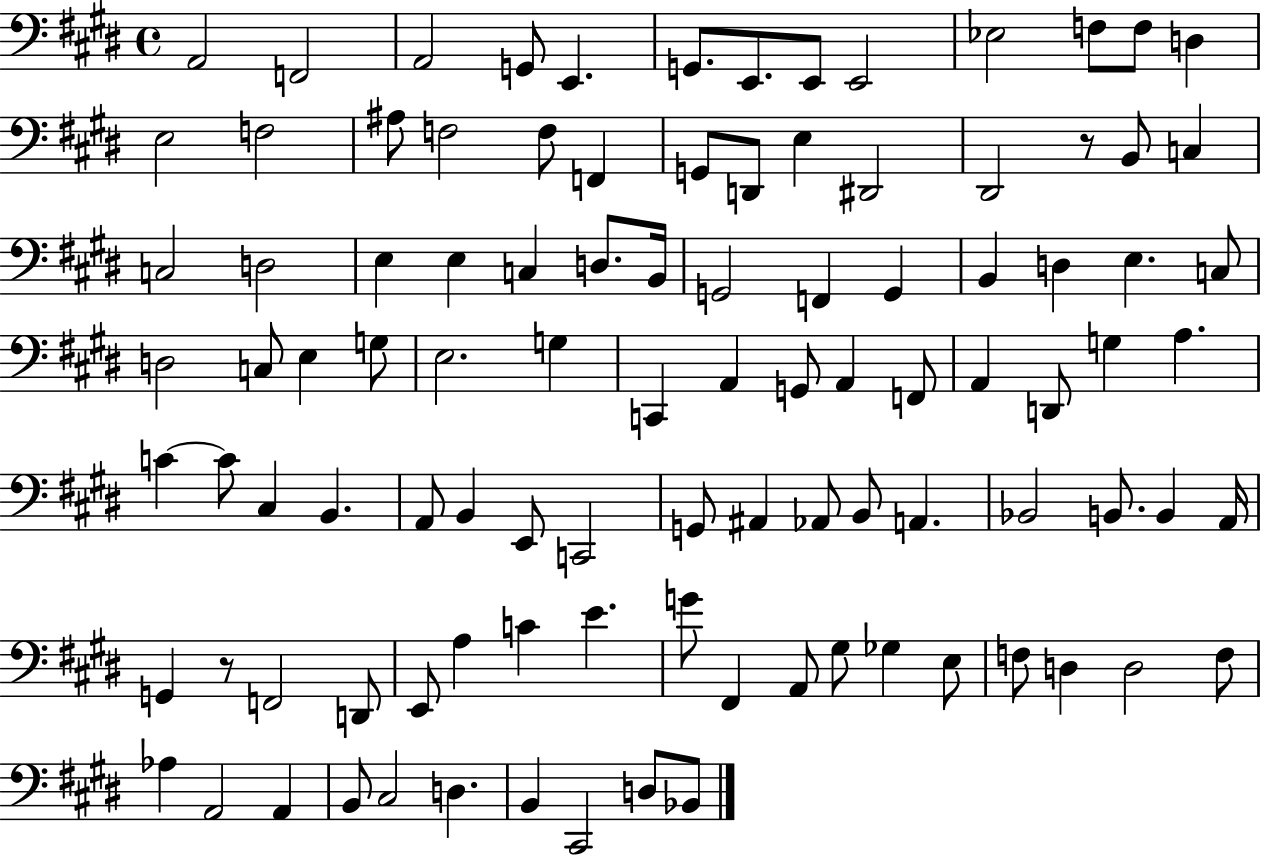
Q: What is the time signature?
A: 4/4